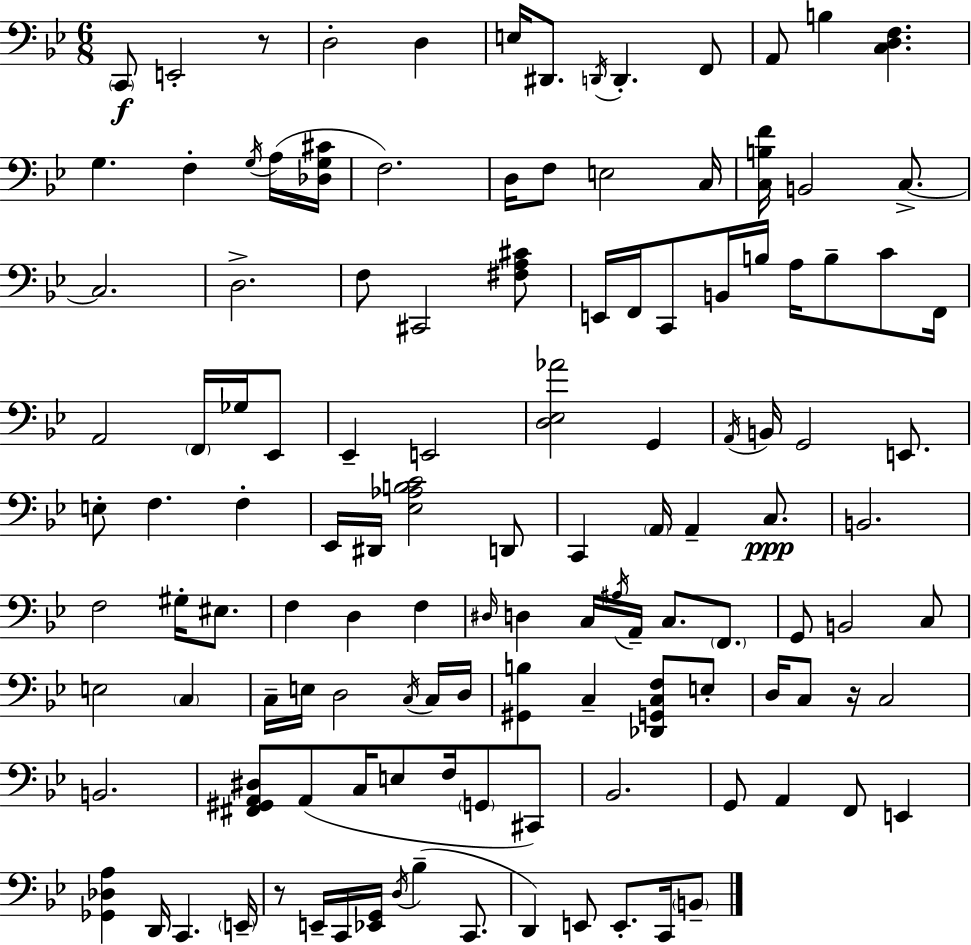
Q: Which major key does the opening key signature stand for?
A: Bb major